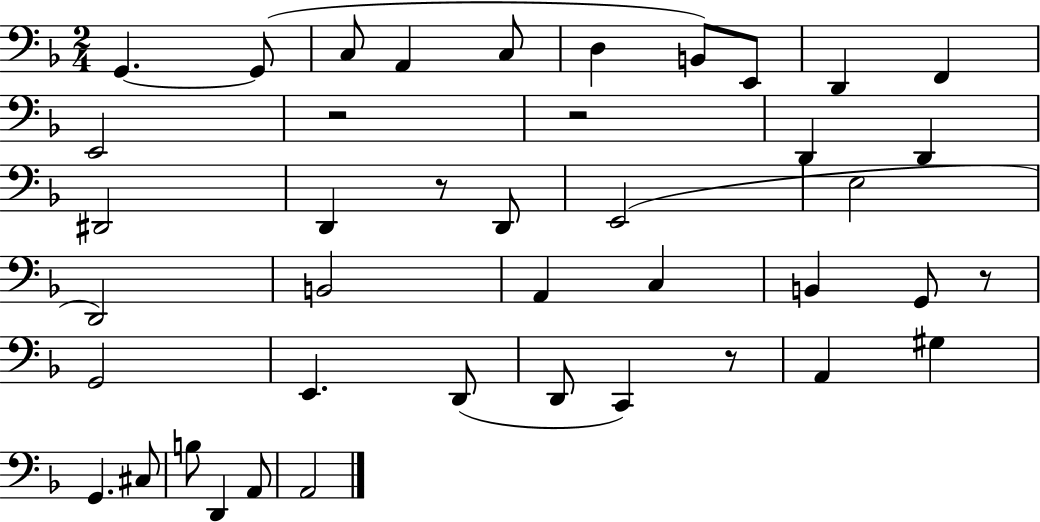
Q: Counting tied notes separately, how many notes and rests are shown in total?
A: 42